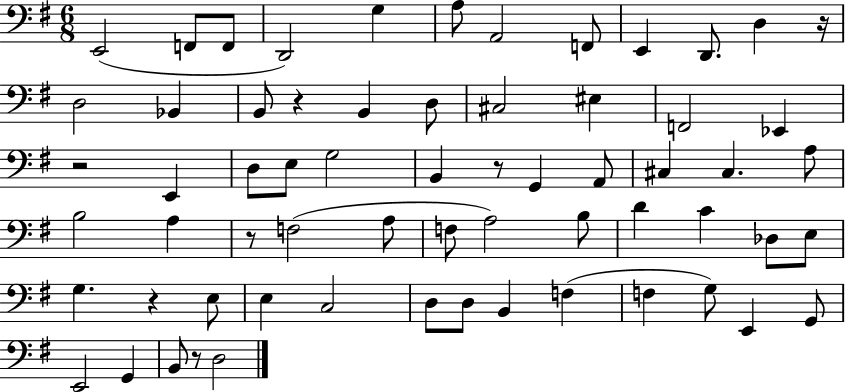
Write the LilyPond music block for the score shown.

{
  \clef bass
  \numericTimeSignature
  \time 6/8
  \key g \major
  e,2( f,8 f,8 | d,2) g4 | a8 a,2 f,8 | e,4 d,8. d4 r16 | \break d2 bes,4 | b,8 r4 b,4 d8 | cis2 eis4 | f,2 ees,4 | \break r2 e,4 | d8 e8 g2 | b,4 r8 g,4 a,8 | cis4 cis4. a8 | \break b2 a4 | r8 f2( a8 | f8 a2) b8 | d'4 c'4 des8 e8 | \break g4. r4 e8 | e4 c2 | d8 d8 b,4 f4( | f4 g8) e,4 g,8 | \break e,2 g,4 | b,8 r8 d2 | \bar "|."
}